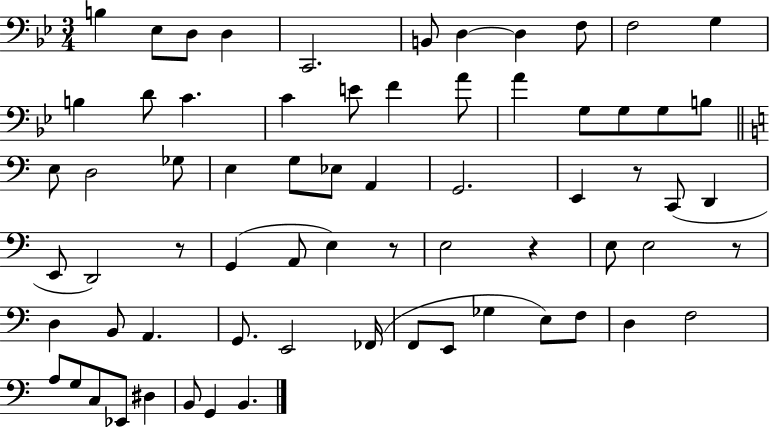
{
  \clef bass
  \numericTimeSignature
  \time 3/4
  \key bes \major
  b4 ees8 d8 d4 | c,2. | b,8 d4~ d4 f8 | f2 g4 | \break b4 d'8 c'4. | c'4 e'8 f'4 a'8 | a'4 g8 g8 g8 b8 | \bar "||" \break \key a \minor e8 d2 ges8 | e4 g8 ees8 a,4 | g,2. | e,4 r8 c,8( d,4 | \break e,8 d,2) r8 | g,4( a,8 e4) r8 | e2 r4 | e8 e2 r8 | \break d4 b,8 a,4. | g,8. e,2 fes,16( | f,8 e,8 ges4 e8) f8 | d4 f2 | \break a8 g8 c8 ees,8 dis4 | b,8 g,4 b,4. | \bar "|."
}